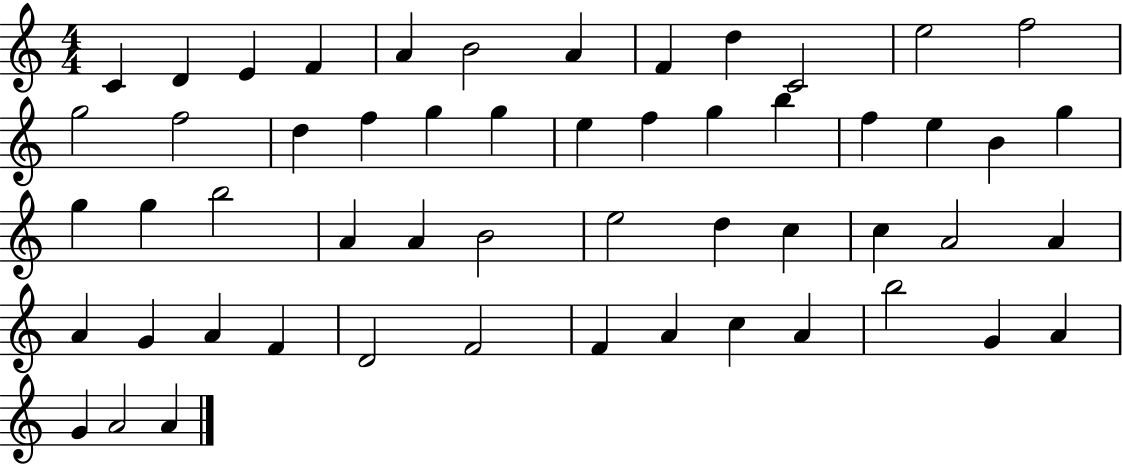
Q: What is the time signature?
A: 4/4